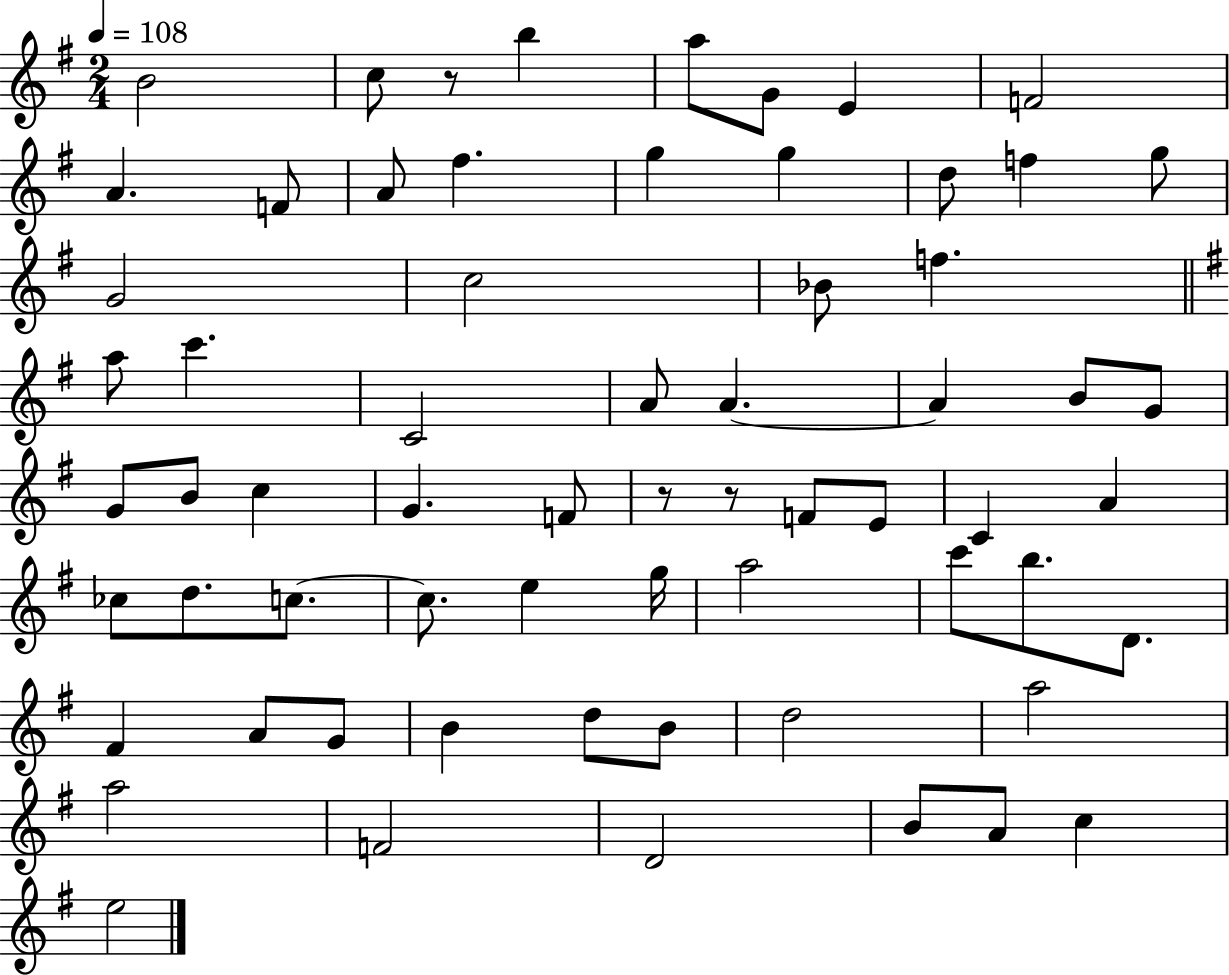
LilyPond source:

{
  \clef treble
  \numericTimeSignature
  \time 2/4
  \key g \major
  \tempo 4 = 108
  b'2 | c''8 r8 b''4 | a''8 g'8 e'4 | f'2 | \break a'4. f'8 | a'8 fis''4. | g''4 g''4 | d''8 f''4 g''8 | \break g'2 | c''2 | bes'8 f''4. | \bar "||" \break \key g \major a''8 c'''4. | c'2 | a'8 a'4.~ | a'4 b'8 g'8 | \break g'8 b'8 c''4 | g'4. f'8 | r8 r8 f'8 e'8 | c'4 a'4 | \break ces''8 d''8. c''8.~ | c''8. e''4 g''16 | a''2 | c'''8 b''8. d'8. | \break fis'4 a'8 g'8 | b'4 d''8 b'8 | d''2 | a''2 | \break a''2 | f'2 | d'2 | b'8 a'8 c''4 | \break e''2 | \bar "|."
}